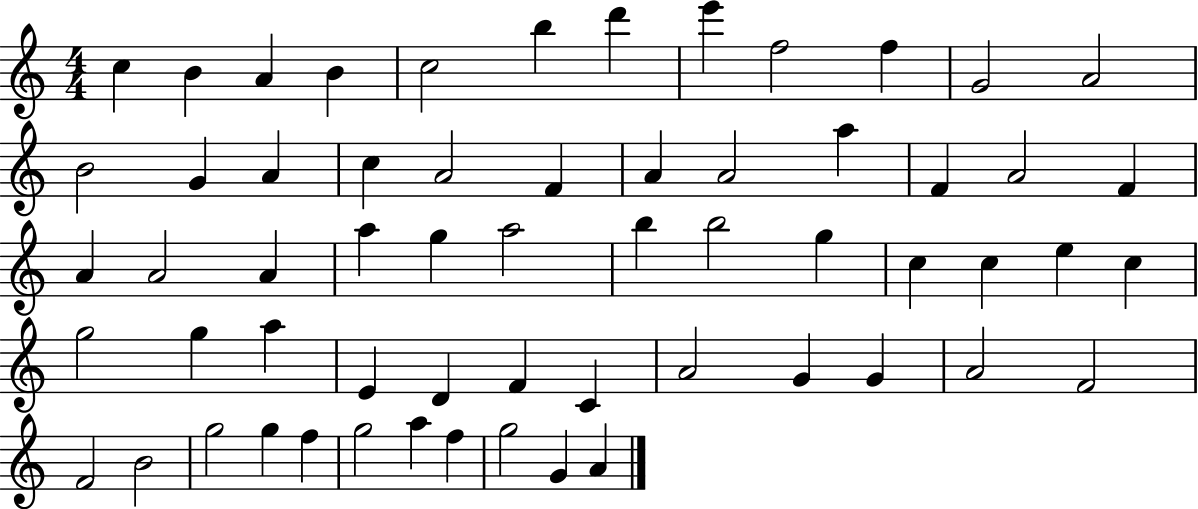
C5/q B4/q A4/q B4/q C5/h B5/q D6/q E6/q F5/h F5/q G4/h A4/h B4/h G4/q A4/q C5/q A4/h F4/q A4/q A4/h A5/q F4/q A4/h F4/q A4/q A4/h A4/q A5/q G5/q A5/h B5/q B5/h G5/q C5/q C5/q E5/q C5/q G5/h G5/q A5/q E4/q D4/q F4/q C4/q A4/h G4/q G4/q A4/h F4/h F4/h B4/h G5/h G5/q F5/q G5/h A5/q F5/q G5/h G4/q A4/q